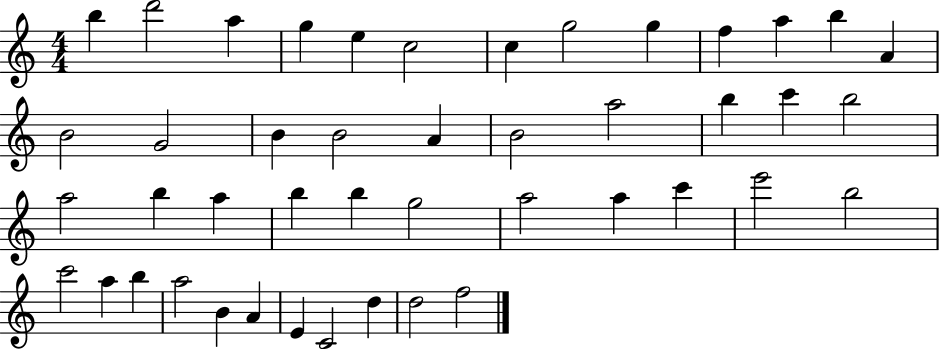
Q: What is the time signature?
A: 4/4